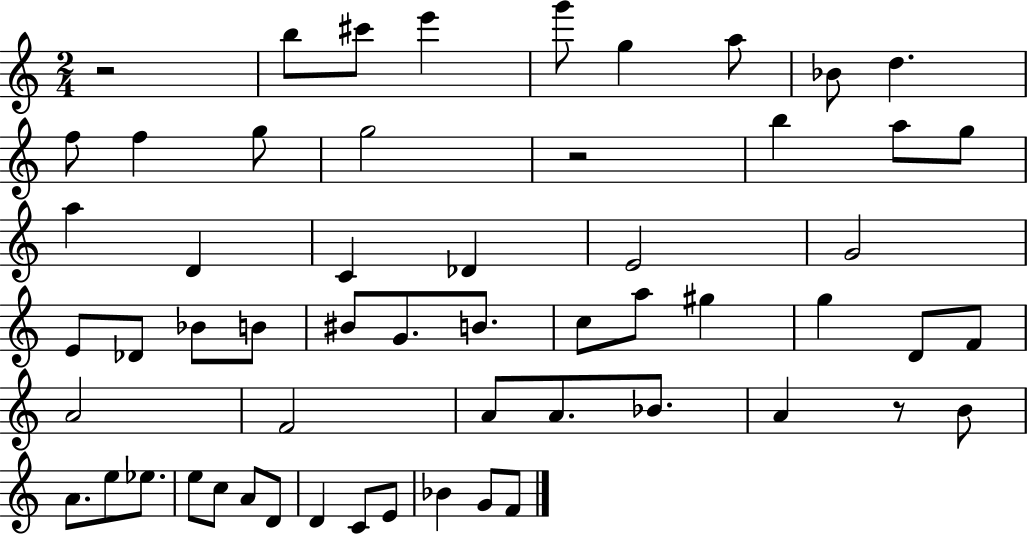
{
  \clef treble
  \numericTimeSignature
  \time 2/4
  \key c \major
  r2 | b''8 cis'''8 e'''4 | g'''8 g''4 a''8 | bes'8 d''4. | \break f''8 f''4 g''8 | g''2 | r2 | b''4 a''8 g''8 | \break a''4 d'4 | c'4 des'4 | e'2 | g'2 | \break e'8 des'8 bes'8 b'8 | bis'8 g'8. b'8. | c''8 a''8 gis''4 | g''4 d'8 f'8 | \break a'2 | f'2 | a'8 a'8. bes'8. | a'4 r8 b'8 | \break a'8. e''8 ees''8. | e''8 c''8 a'8 d'8 | d'4 c'8 e'8 | bes'4 g'8 f'8 | \break \bar "|."
}